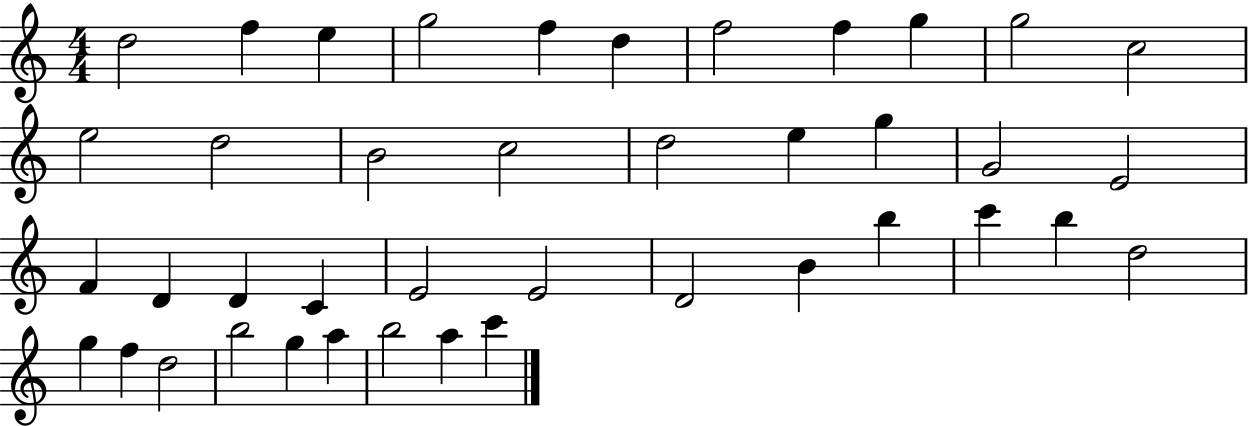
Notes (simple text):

D5/h F5/q E5/q G5/h F5/q D5/q F5/h F5/q G5/q G5/h C5/h E5/h D5/h B4/h C5/h D5/h E5/q G5/q G4/h E4/h F4/q D4/q D4/q C4/q E4/h E4/h D4/h B4/q B5/q C6/q B5/q D5/h G5/q F5/q D5/h B5/h G5/q A5/q B5/h A5/q C6/q